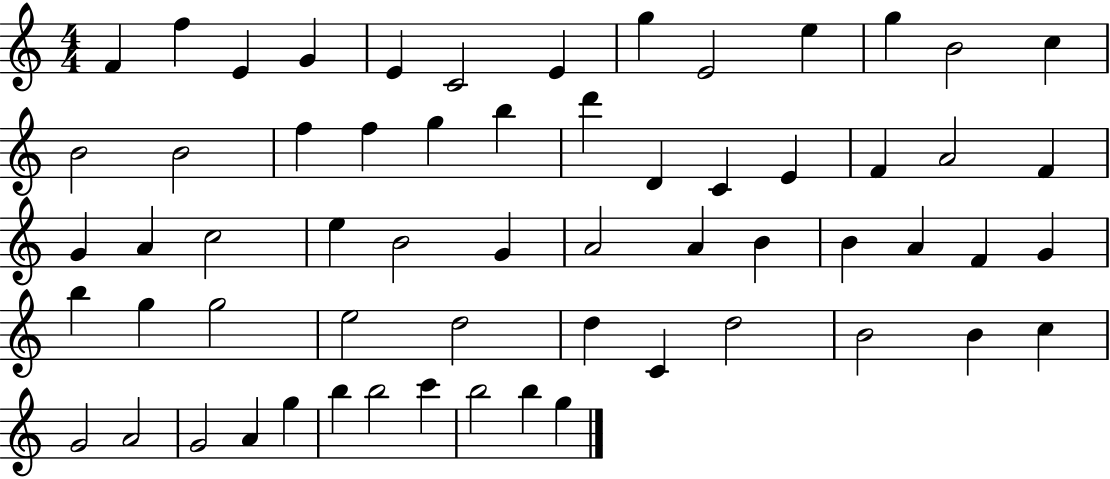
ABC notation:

X:1
T:
M:4/4
L:1/8
K:C
F2 f2 E2 G2 | E2 C4 E2 | g2 E4 e2 | g2 B4 c2 |
B4 B4 | f2 f2 g2 b2 | d'2 D2 C2 E2 | F2 A4 F2 |
G2 A2 c4 | e2 B4 G2 | A4 A2 B2 | B2 A2 F2 G2 |
b2 g2 g4 | e4 d4 | d2 C2 d4 | B4 B2 c2 |
G4 A4 | G4 A2 g2 | b2 b4 c'2 | b4 b2 g2 |]